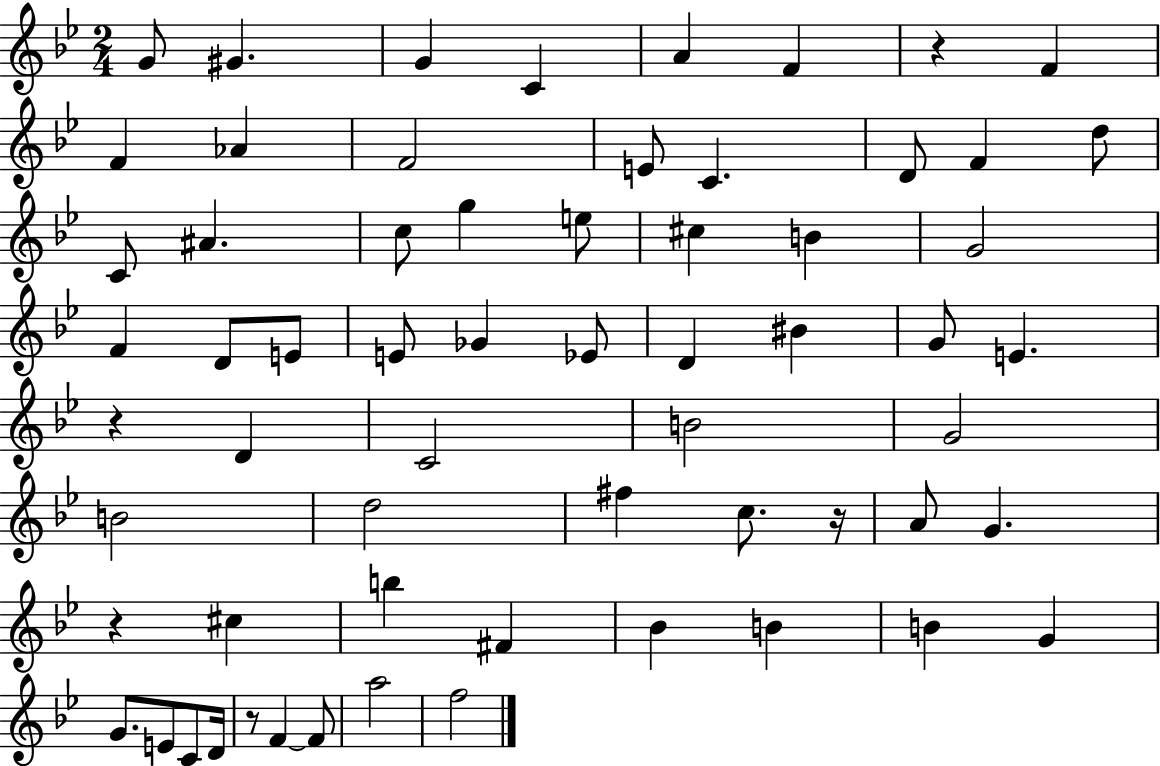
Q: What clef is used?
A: treble